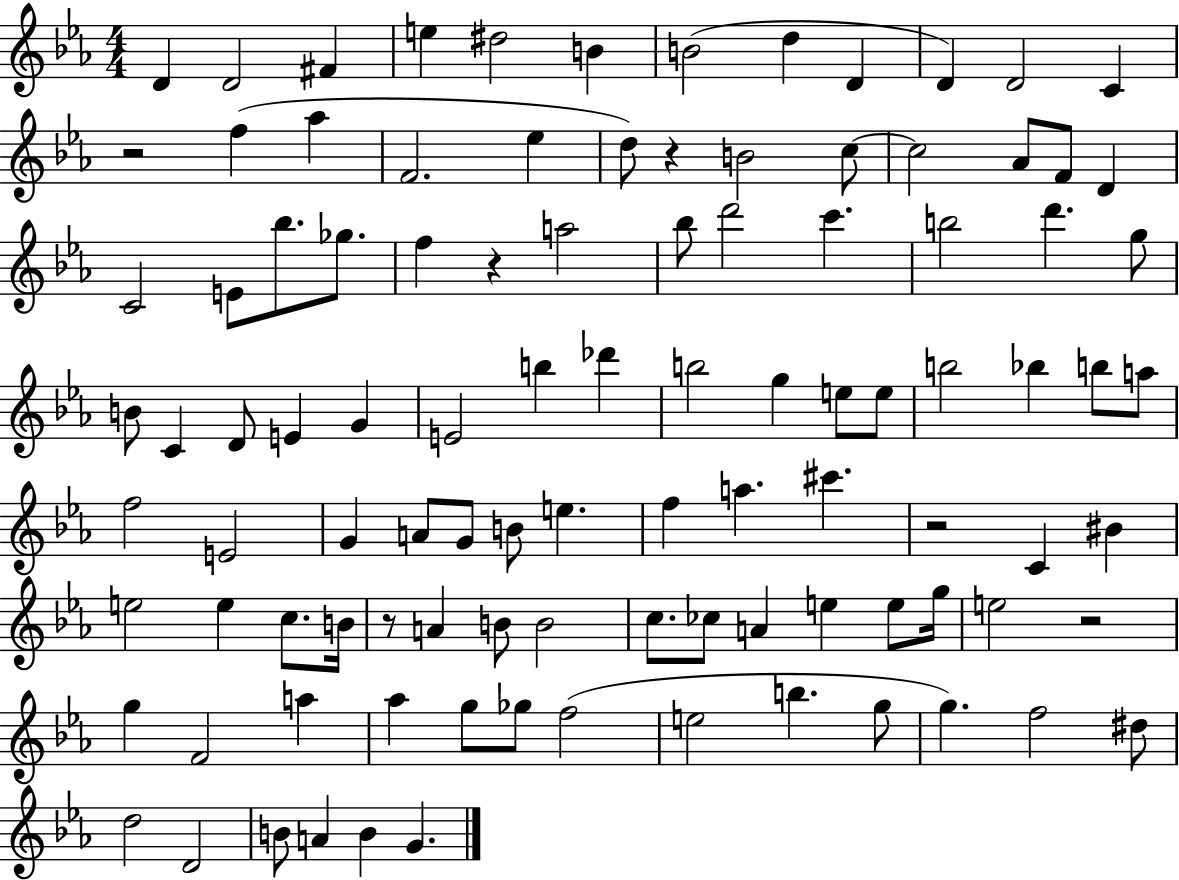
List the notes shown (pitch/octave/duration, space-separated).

D4/q D4/h F#4/q E5/q D#5/h B4/q B4/h D5/q D4/q D4/q D4/h C4/q R/h F5/q Ab5/q F4/h. Eb5/q D5/e R/q B4/h C5/e C5/h Ab4/e F4/e D4/q C4/h E4/e Bb5/e. Gb5/e. F5/q R/q A5/h Bb5/e D6/h C6/q. B5/h D6/q. G5/e B4/e C4/q D4/e E4/q G4/q E4/h B5/q Db6/q B5/h G5/q E5/e E5/e B5/h Bb5/q B5/e A5/e F5/h E4/h G4/q A4/e G4/e B4/e E5/q. F5/q A5/q. C#6/q. R/h C4/q B#4/q E5/h E5/q C5/e. B4/s R/e A4/q B4/e B4/h C5/e. Cb5/e A4/q E5/q E5/e G5/s E5/h R/h G5/q F4/h A5/q Ab5/q G5/e Gb5/e F5/h E5/h B5/q. G5/e G5/q. F5/h D#5/e D5/h D4/h B4/e A4/q B4/q G4/q.